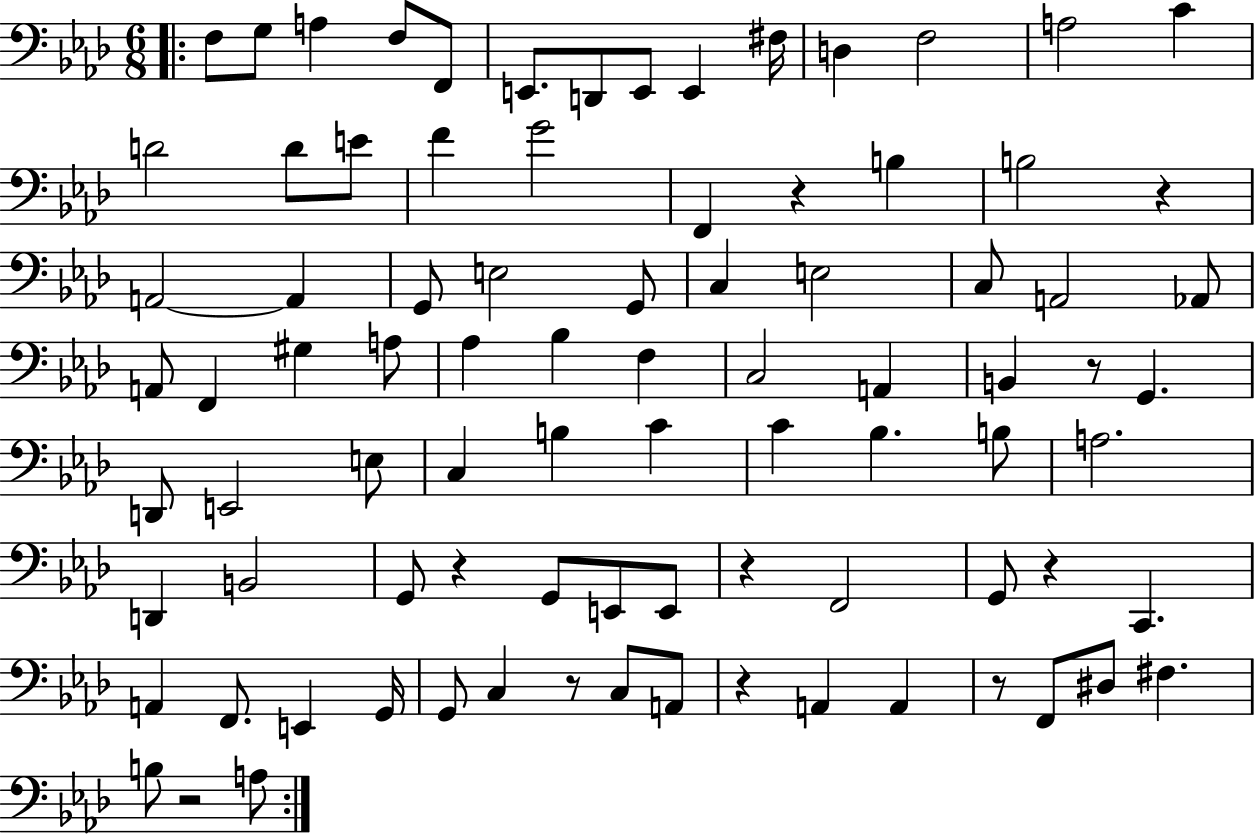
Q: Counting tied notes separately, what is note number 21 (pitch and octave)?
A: B3